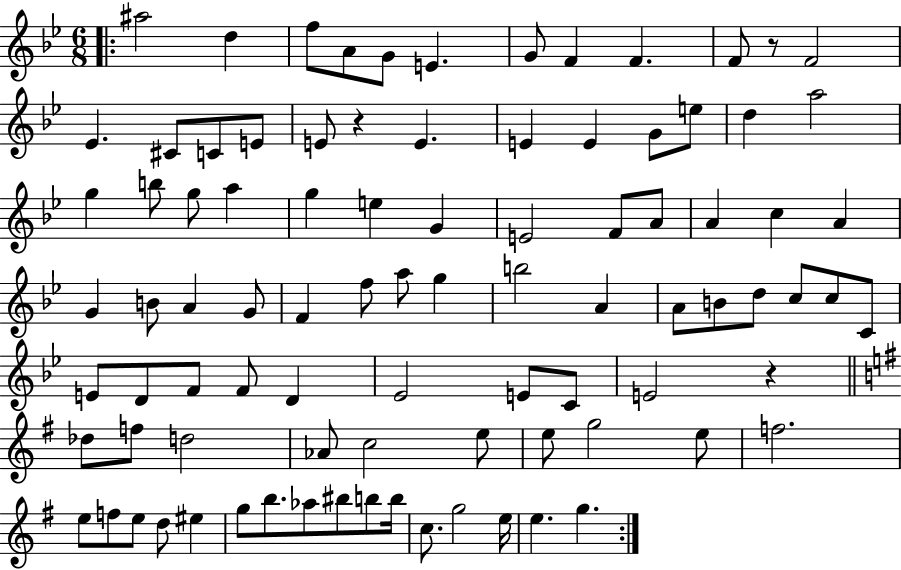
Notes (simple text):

A#5/h D5/q F5/e A4/e G4/e E4/q. G4/e F4/q F4/q. F4/e R/e F4/h Eb4/q. C#4/e C4/e E4/e E4/e R/q E4/q. E4/q E4/q G4/e E5/e D5/q A5/h G5/q B5/e G5/e A5/q G5/q E5/q G4/q E4/h F4/e A4/e A4/q C5/q A4/q G4/q B4/e A4/q G4/e F4/q F5/e A5/e G5/q B5/h A4/q A4/e B4/e D5/e C5/e C5/e C4/e E4/e D4/e F4/e F4/e D4/q Eb4/h E4/e C4/e E4/h R/q Db5/e F5/e D5/h Ab4/e C5/h E5/e E5/e G5/h E5/e F5/h. E5/e F5/e E5/e D5/e E#5/q G5/e B5/e. Ab5/e B#5/e B5/e B5/s C5/e. G5/h E5/s E5/q. G5/q.